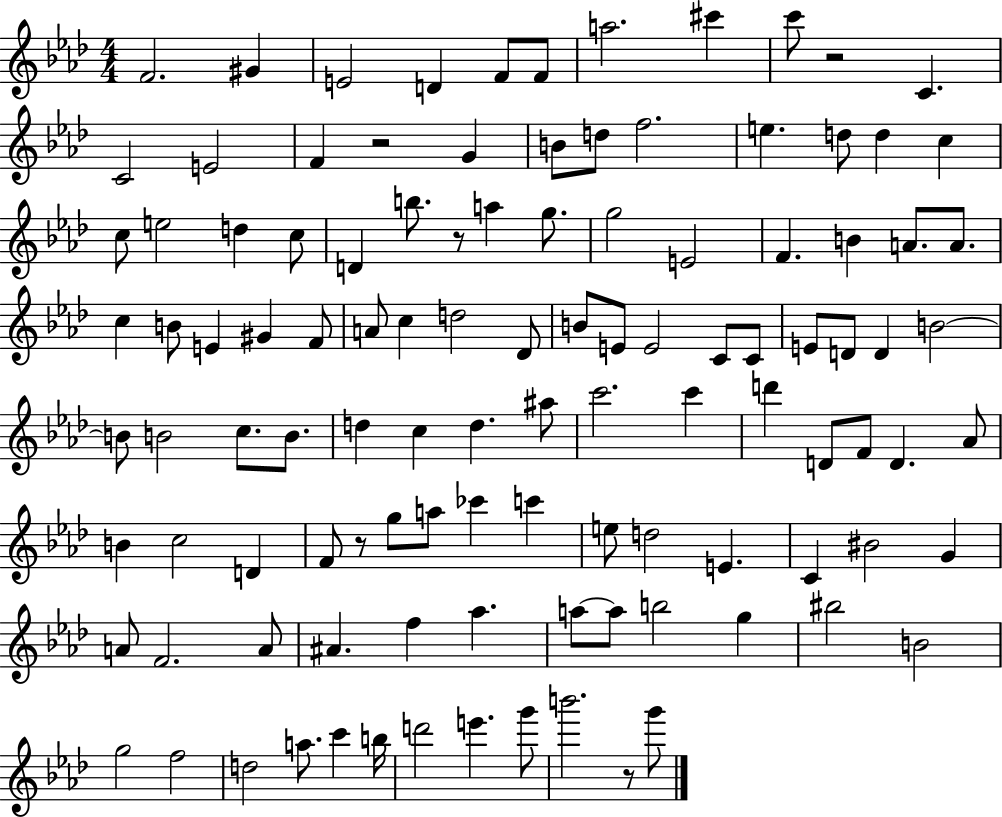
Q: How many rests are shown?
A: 5